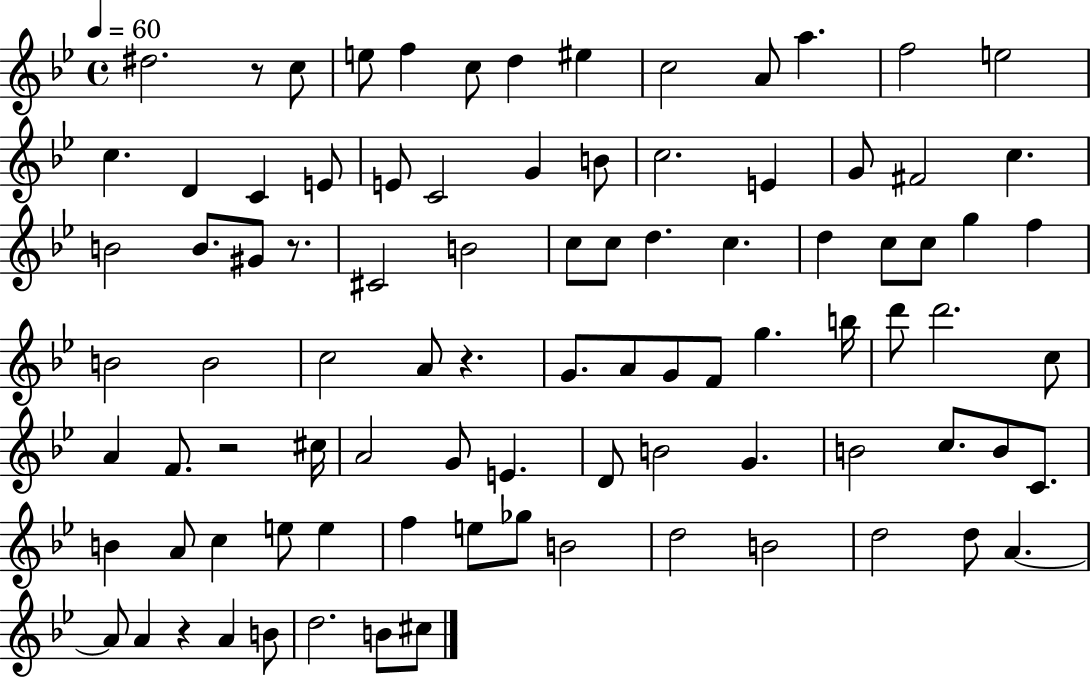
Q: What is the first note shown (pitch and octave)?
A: D#5